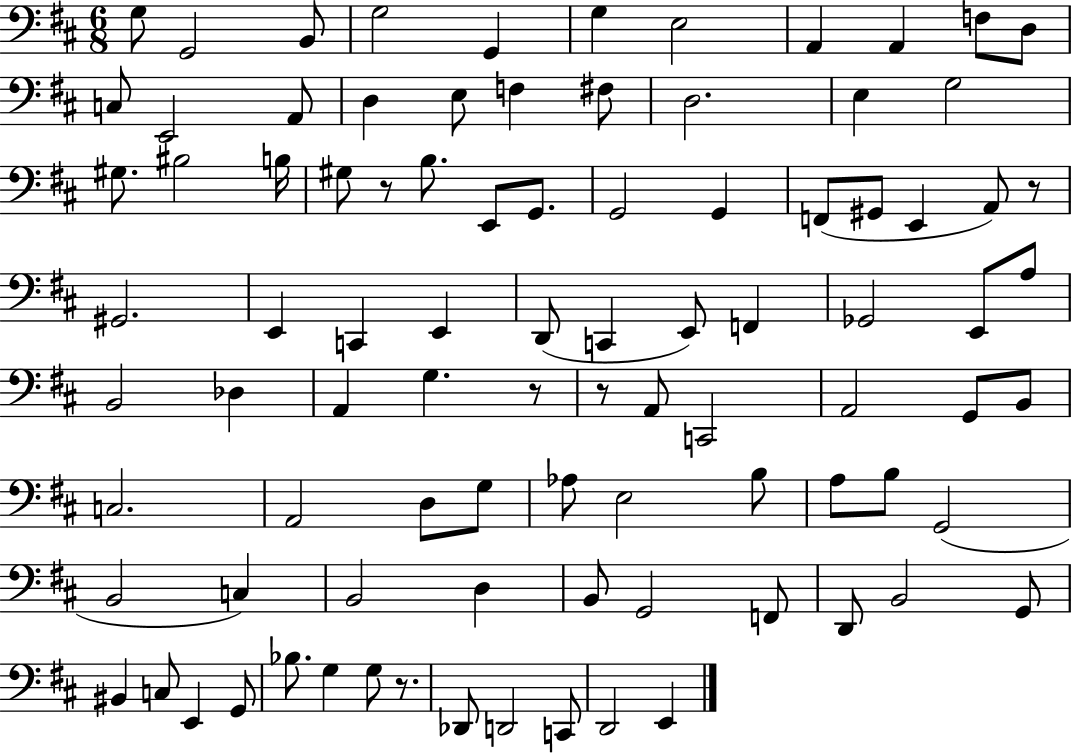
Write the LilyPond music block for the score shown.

{
  \clef bass
  \numericTimeSignature
  \time 6/8
  \key d \major
  g8 g,2 b,8 | g2 g,4 | g4 e2 | a,4 a,4 f8 d8 | \break c8 e,2 a,8 | d4 e8 f4 fis8 | d2. | e4 g2 | \break gis8. bis2 b16 | gis8 r8 b8. e,8 g,8. | g,2 g,4 | f,8( gis,8 e,4 a,8) r8 | \break gis,2. | e,4 c,4 e,4 | d,8( c,4 e,8) f,4 | ges,2 e,8 a8 | \break b,2 des4 | a,4 g4. r8 | r8 a,8 c,2 | a,2 g,8 b,8 | \break c2. | a,2 d8 g8 | aes8 e2 b8 | a8 b8 g,2( | \break b,2 c4) | b,2 d4 | b,8 g,2 f,8 | d,8 b,2 g,8 | \break bis,4 c8 e,4 g,8 | bes8. g4 g8 r8. | des,8 d,2 c,8 | d,2 e,4 | \break \bar "|."
}